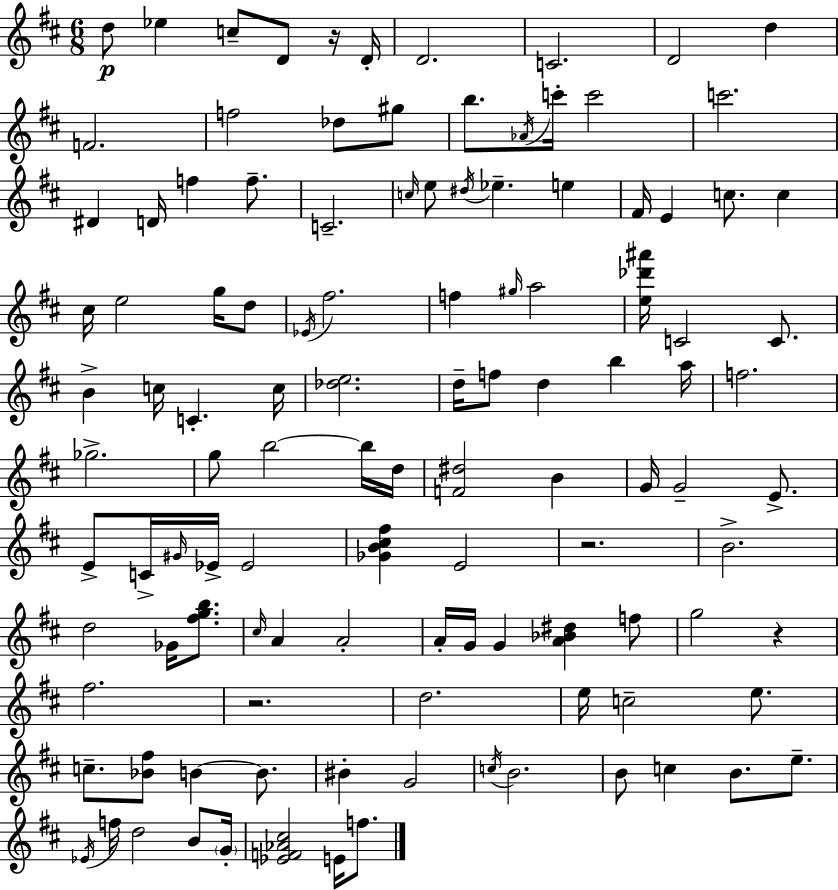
D5/e Eb5/q C5/e D4/e R/s D4/s D4/h. C4/h. D4/h D5/q F4/h. F5/h Db5/e G#5/e B5/e. {Ab4/s} C6/s C6/h C6/h. D#4/q D4/s F5/q F5/e. C4/h. {C5/s} E5/e {D#5/s} Eb5/q. E5/q F#4/s E4/q C5/e. C5/q C#5/s E5/h G5/s D5/e {Eb4/s} F#5/h. F5/q {G#5/s} A5/h [E5,Db6,A#6]/s C4/h C4/e. B4/q C5/s C4/q. C5/s [Db5,E5]/h. D5/s F5/e D5/q B5/q A5/s F5/h. Gb5/h. G5/e B5/h B5/s D5/s [F4,D#5]/h B4/q G4/s G4/h E4/e. E4/e C4/s {G#4/s} Eb4/s Eb4/h [Gb4,B4,C#5,F#5]/q E4/h R/h. B4/h. D5/h Gb4/s [F#5,G5,B5]/e. {C#5/s} A4/q A4/h A4/s G4/s G4/q [A4,Bb4,D#5]/q F5/e G5/h R/q F#5/h. R/h. D5/h. E5/s C5/h E5/e. C5/e. [Bb4,F#5]/e B4/q B4/e. B#4/q G4/h {C5/s} B4/h. B4/e C5/q B4/e. E5/e. {Eb4/s} F5/s D5/h B4/e G4/s [Eb4,F4,Ab4,C#5]/h E4/s F5/e.